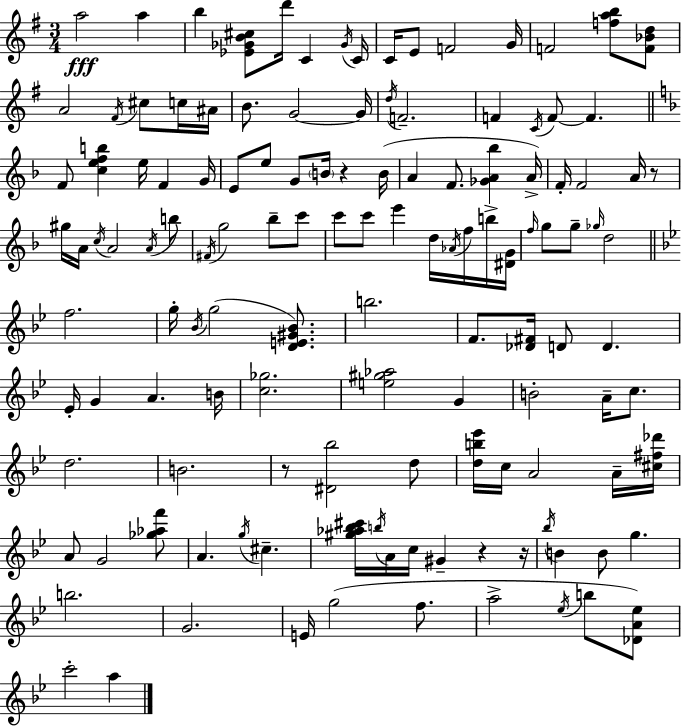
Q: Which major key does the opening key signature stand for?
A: G major